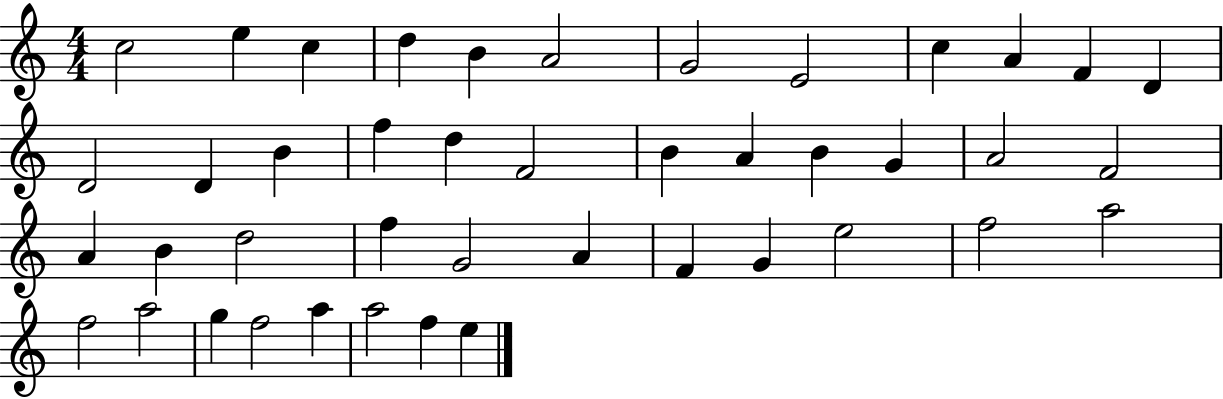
X:1
T:
M:4/4
L:1/8
K:C
c4 e2 c2 | d2 B2 A4 | G4 E4 | c2 A2 F2 D2 |
D4 D2 B2 | f2 d2 F4 | B2 A2 B2 G2 | A4 F4 |
A2 B2 d4 | f2 G4 A2 | F2 G2 e4 | f4 a4 |
f4 a4 | g2 f4 a2 | a4 f2 e2 |]